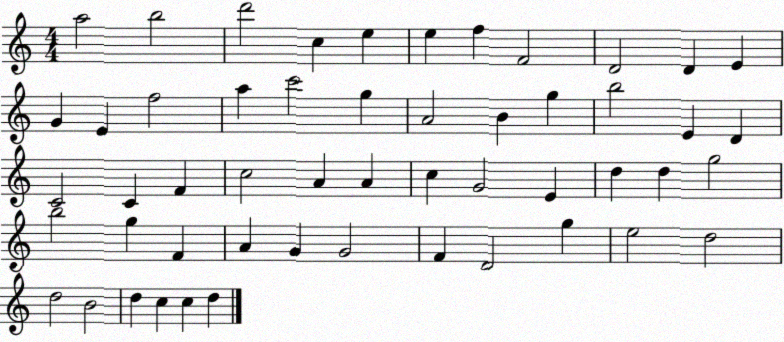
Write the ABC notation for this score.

X:1
T:
M:4/4
L:1/8
K:C
a4 b4 | d'4 c2 e2 | e2 f2 F4 | D4 D2 E2 |
G2 E2 f4 | a2 c'4 g2 | A4 B2 g2 | b4 E2 D2 |
C4 C2 F2 | c4 A2 A2 | c2 G4 E2 | d2 d2 g4 |
b4 g2 F2 | A2 G2 G4 | F2 D4 g2 | e4 d4 |
d4 B4 | d2 c2 c2 d2 |]